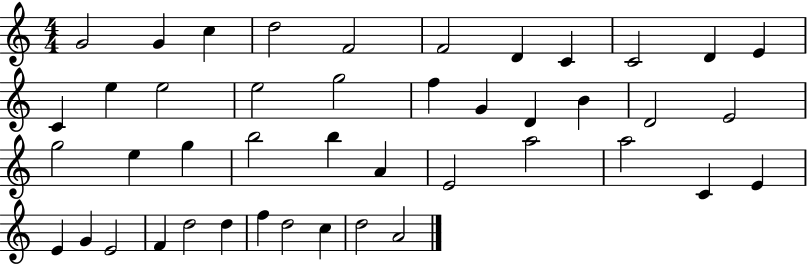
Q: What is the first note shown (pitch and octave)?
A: G4